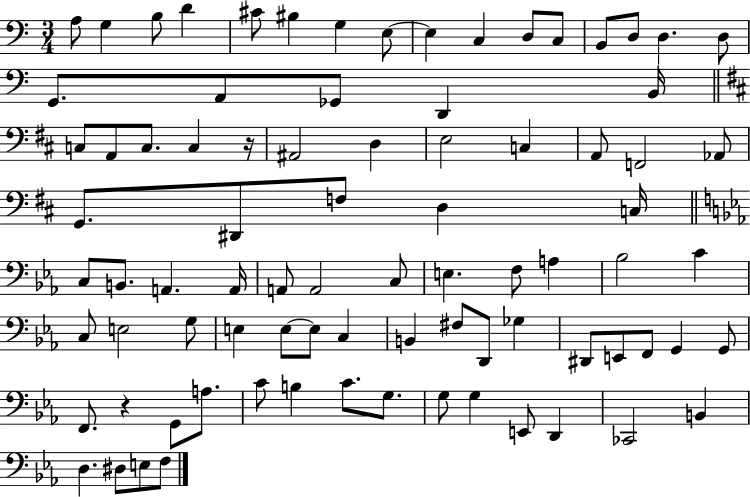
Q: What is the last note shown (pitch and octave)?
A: F3